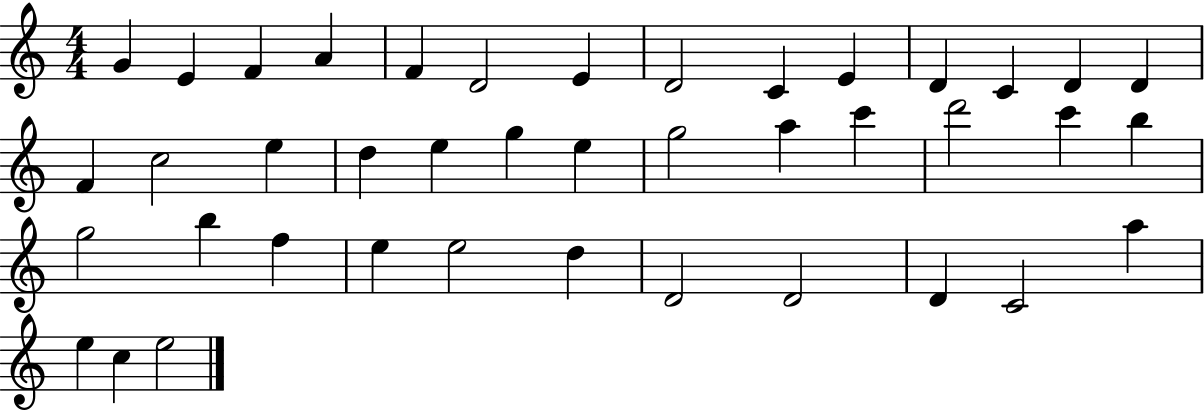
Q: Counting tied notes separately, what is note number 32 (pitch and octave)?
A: E5